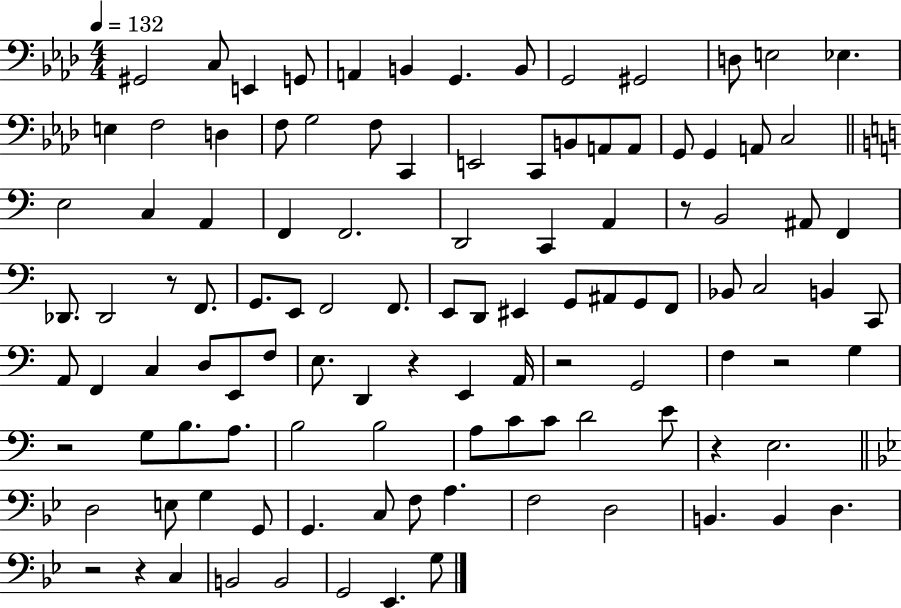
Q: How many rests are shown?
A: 9